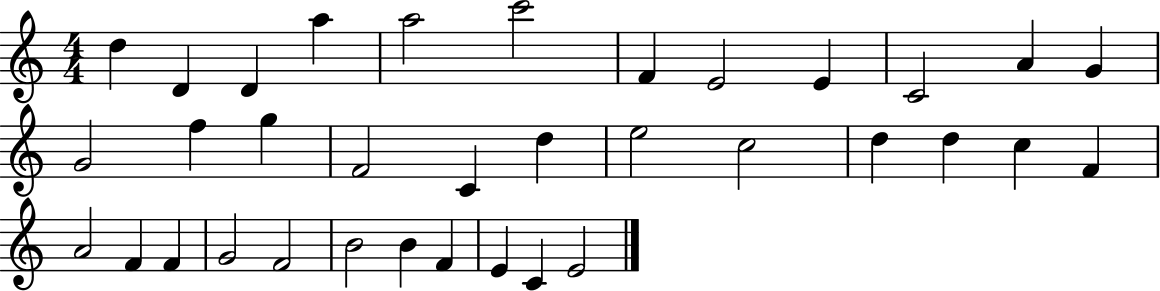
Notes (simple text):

D5/q D4/q D4/q A5/q A5/h C6/h F4/q E4/h E4/q C4/h A4/q G4/q G4/h F5/q G5/q F4/h C4/q D5/q E5/h C5/h D5/q D5/q C5/q F4/q A4/h F4/q F4/q G4/h F4/h B4/h B4/q F4/q E4/q C4/q E4/h